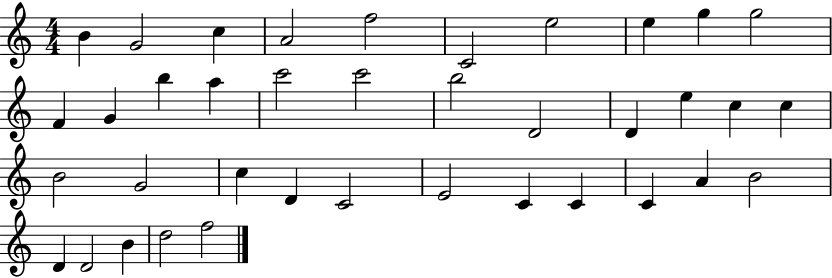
B4/q G4/h C5/q A4/h F5/h C4/h E5/h E5/q G5/q G5/h F4/q G4/q B5/q A5/q C6/h C6/h B5/h D4/h D4/q E5/q C5/q C5/q B4/h G4/h C5/q D4/q C4/h E4/h C4/q C4/q C4/q A4/q B4/h D4/q D4/h B4/q D5/h F5/h